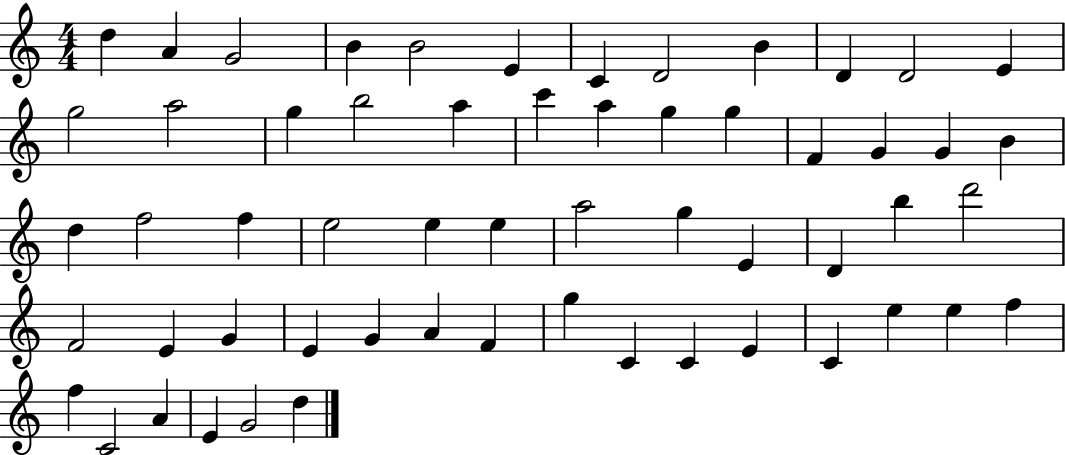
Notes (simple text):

D5/q A4/q G4/h B4/q B4/h E4/q C4/q D4/h B4/q D4/q D4/h E4/q G5/h A5/h G5/q B5/h A5/q C6/q A5/q G5/q G5/q F4/q G4/q G4/q B4/q D5/q F5/h F5/q E5/h E5/q E5/q A5/h G5/q E4/q D4/q B5/q D6/h F4/h E4/q G4/q E4/q G4/q A4/q F4/q G5/q C4/q C4/q E4/q C4/q E5/q E5/q F5/q F5/q C4/h A4/q E4/q G4/h D5/q